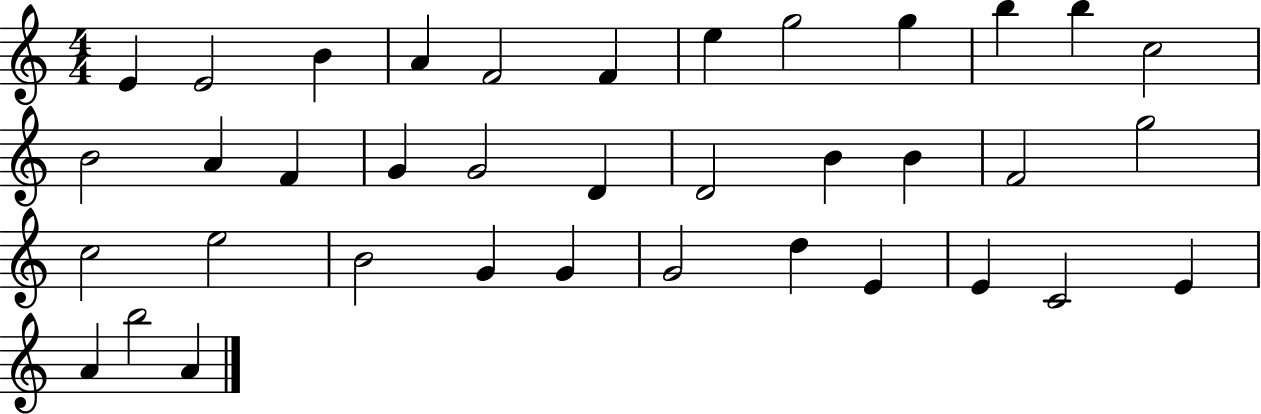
E4/q E4/h B4/q A4/q F4/h F4/q E5/q G5/h G5/q B5/q B5/q C5/h B4/h A4/q F4/q G4/q G4/h D4/q D4/h B4/q B4/q F4/h G5/h C5/h E5/h B4/h G4/q G4/q G4/h D5/q E4/q E4/q C4/h E4/q A4/q B5/h A4/q